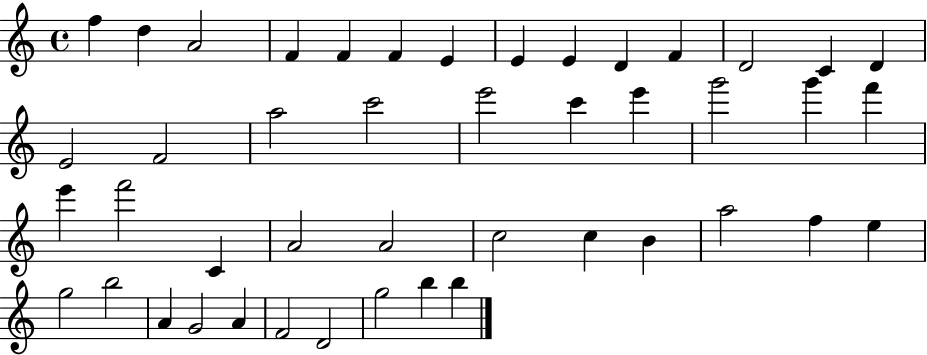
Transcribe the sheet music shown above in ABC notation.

X:1
T:
M:C
L:1/8
K:C
f2 d2 A4 | F2 F2 F2 E2 | E2 E2 D2 F2 | D4 C2 D2 |
E4 F4 | a4 c'4 | e'4 c'2 e'2 | g'4 g'2 f'2 |
e'2 f'4 C2 | A4 A4 | c4 c2 B2 | a4 f2 e2 |
g4 b4 | A2 G4 A2 | F4 D4 | g4 b2 b2 |]